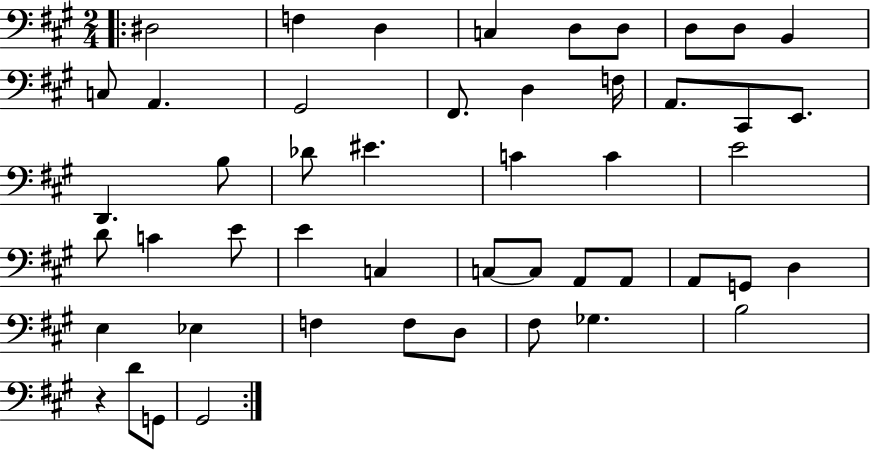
{
  \clef bass
  \numericTimeSignature
  \time 2/4
  \key a \major
  \repeat volta 2 { \bar ".|:" dis2 | f4 d4 | c4 d8 d8 | d8 d8 b,4 | \break c8 a,4. | gis,2 | fis,8. d4 f16 | a,8. cis,8 e,8. | \break d,4. b8 | des'8 eis'4. | c'4 c'4 | e'2 | \break d'8 c'4 e'8 | e'4 c4 | c8~ c8 a,8 a,8 | a,8 g,8 d4 | \break e4 ees4 | f4 f8 d8 | fis8 ges4. | b2 | \break r4 d'8 g,8 | gis,2 | }
}